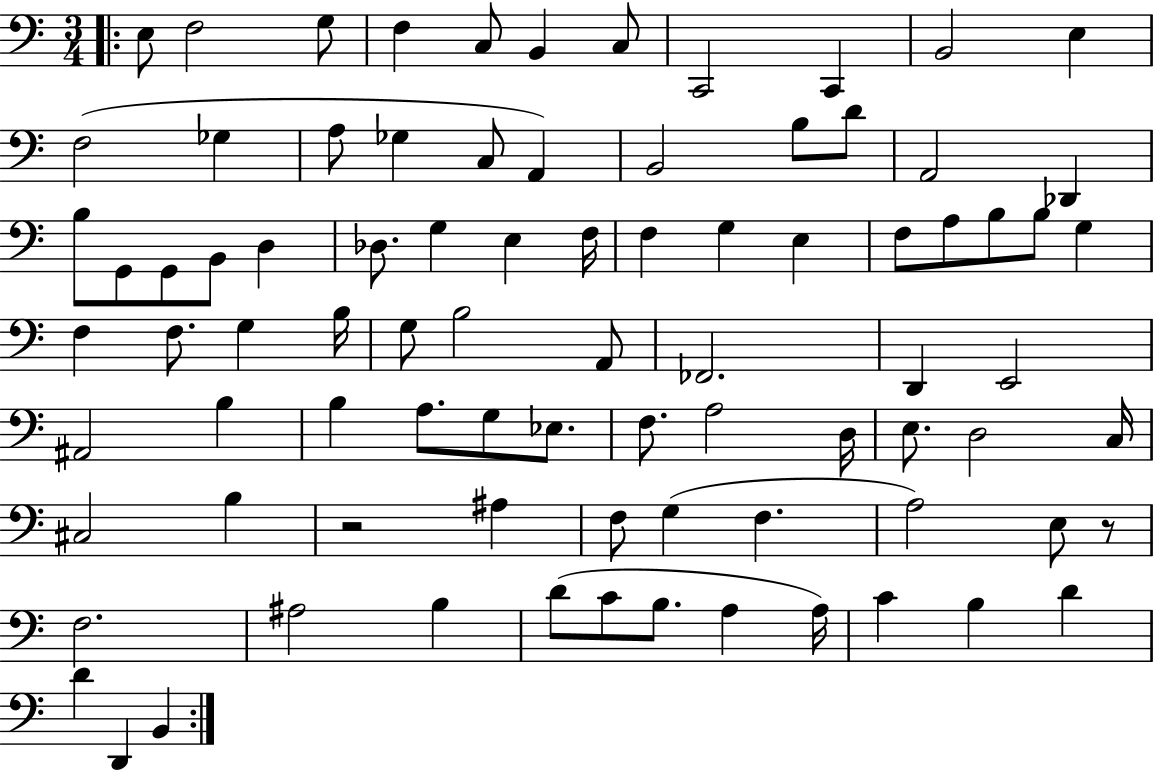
X:1
T:
M:3/4
L:1/8
K:C clef=bass
|: E, F,4 G, | F,2 C, B,,2 C, | C,,4 C,,2 | B,,4 E,2 |
(F,4 _G,2 | A, _G,2 C, A,,2) | B,,4 B, D | A,,4 _D,,2 |
B, G,, G,, B,, D,2 | _D,3/2 G,2 E,2 F,/2 | F,2 G,2 E,2 | F, A, B, B, G,2 |
F,2 F,3/2 G,2 B,/2 | G, B,4 A,, | _F,,6 | D,,2 E,,4 |
^A,,4 B,2 | B,2 A,3/2 G, _E,3/2 | F,3/2 A,4 D,/2 | E,3/2 D,4 C,/2 |
^C,4 B,2 | z4 ^A,2 | F, (G,2 F,3 | A,4) E, z |
F,6 | ^A,4 B,2 | (D C B,3/2 A,2 A,/2) | C2 B,2 D2 |
D2 D,,2 B,,2 :|